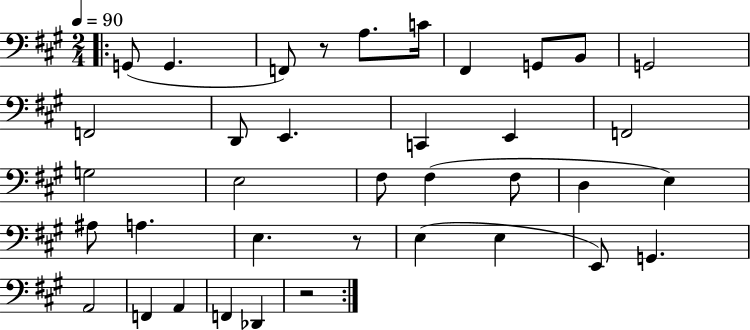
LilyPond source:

{
  \clef bass
  \numericTimeSignature
  \time 2/4
  \key a \major
  \tempo 4 = 90
  \repeat volta 2 { \bar ".|:" g,8( g,4. | f,8) r8 a8. c'16 | fis,4 g,8 b,8 | g,2 | \break f,2 | d,8 e,4. | c,4 e,4 | f,2 | \break g2 | e2 | fis8 fis4( fis8 | d4 e4) | \break ais8 a4. | e4. r8 | e4( e4 | e,8) g,4. | \break a,2 | f,4 a,4 | f,4 des,4 | r2 | \break }
}